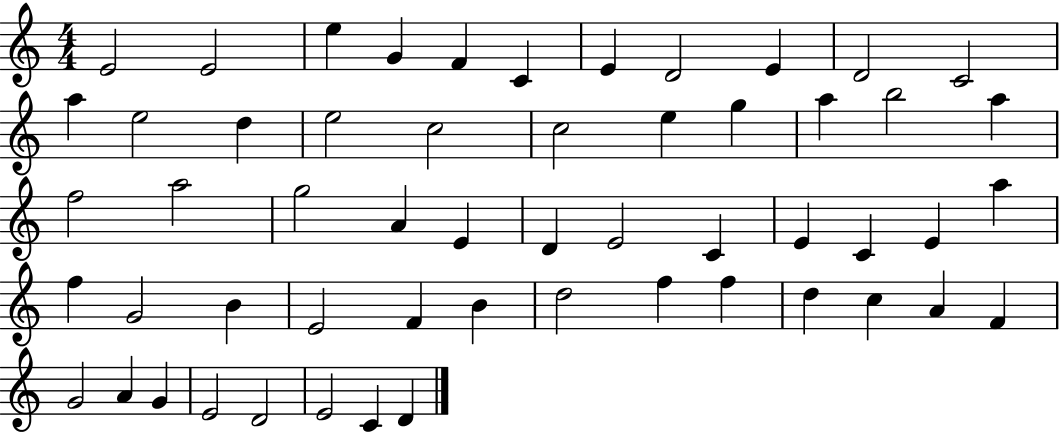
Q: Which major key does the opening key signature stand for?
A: C major